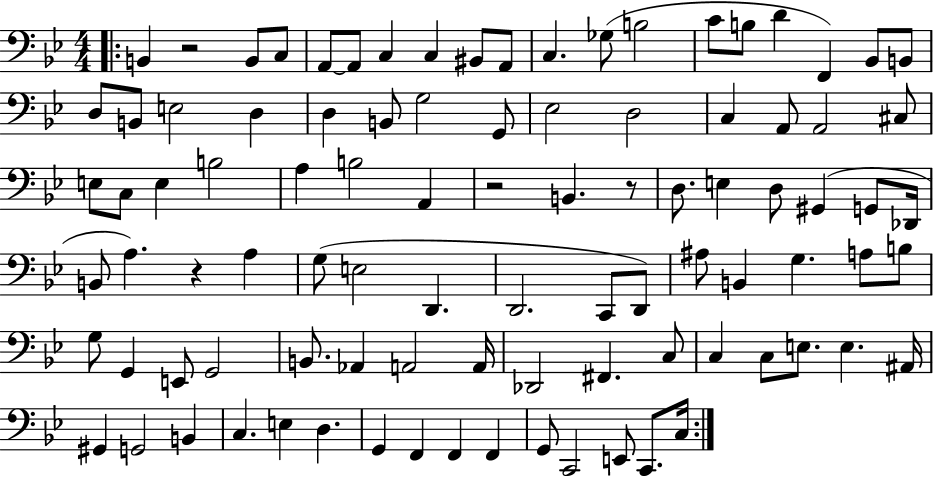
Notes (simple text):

B2/q R/h B2/e C3/e A2/e A2/e C3/q C3/q B#2/e A2/e C3/q. Gb3/e B3/h C4/e B3/e D4/q F2/q Bb2/e B2/e D3/e B2/e E3/h D3/q D3/q B2/e G3/h G2/e Eb3/h D3/h C3/q A2/e A2/h C#3/e E3/e C3/e E3/q B3/h A3/q B3/h A2/q R/h B2/q. R/e D3/e. E3/q D3/e G#2/q G2/e Db2/s B2/e A3/q. R/q A3/q G3/e E3/h D2/q. D2/h. C2/e D2/e A#3/e B2/q G3/q. A3/e B3/e G3/e G2/q E2/e G2/h B2/e. Ab2/q A2/h A2/s Db2/h F#2/q. C3/e C3/q C3/e E3/e. E3/q. A#2/s G#2/q G2/h B2/q C3/q. E3/q D3/q. G2/q F2/q F2/q F2/q G2/e C2/h E2/e C2/e. C3/s